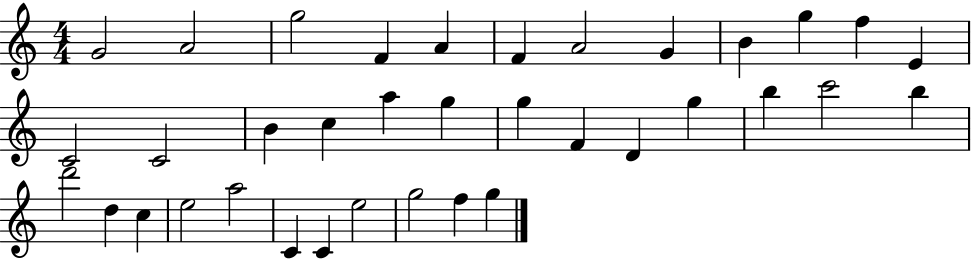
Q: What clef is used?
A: treble